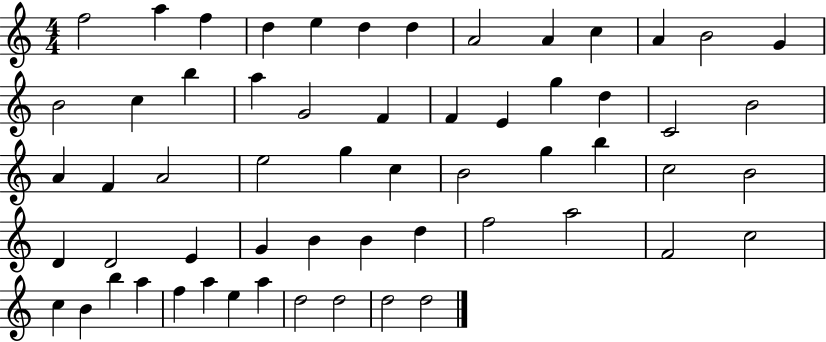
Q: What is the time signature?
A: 4/4